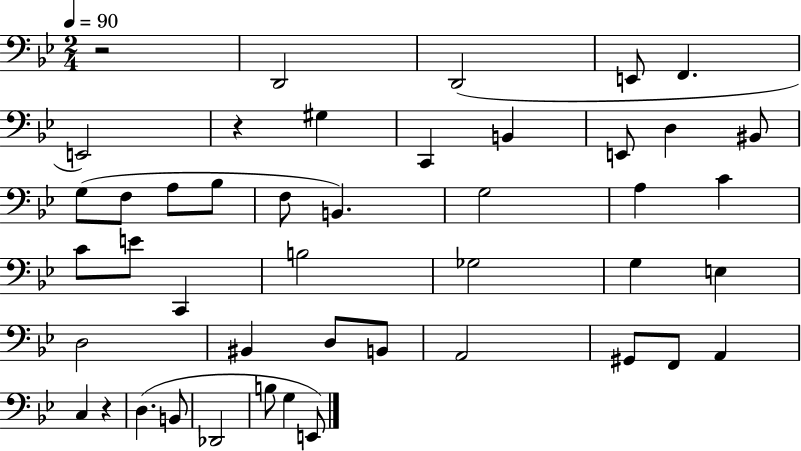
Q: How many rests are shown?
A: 3